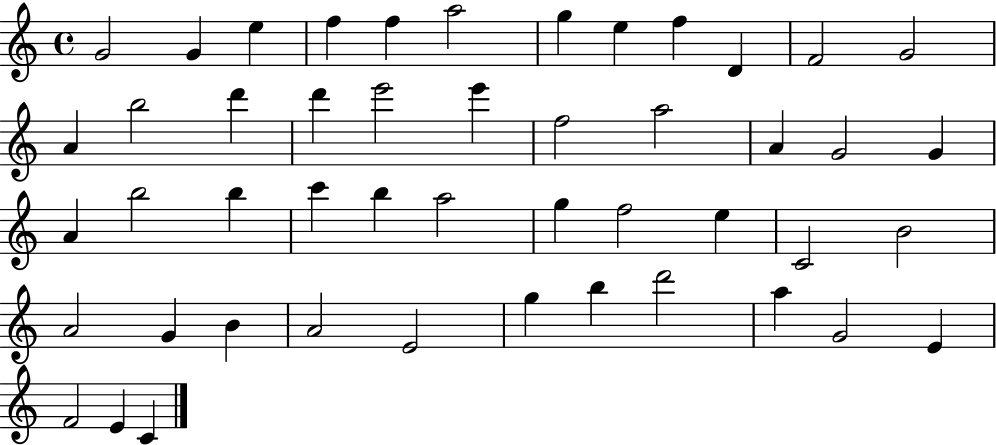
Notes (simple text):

G4/h G4/q E5/q F5/q F5/q A5/h G5/q E5/q F5/q D4/q F4/h G4/h A4/q B5/h D6/q D6/q E6/h E6/q F5/h A5/h A4/q G4/h G4/q A4/q B5/h B5/q C6/q B5/q A5/h G5/q F5/h E5/q C4/h B4/h A4/h G4/q B4/q A4/h E4/h G5/q B5/q D6/h A5/q G4/h E4/q F4/h E4/q C4/q